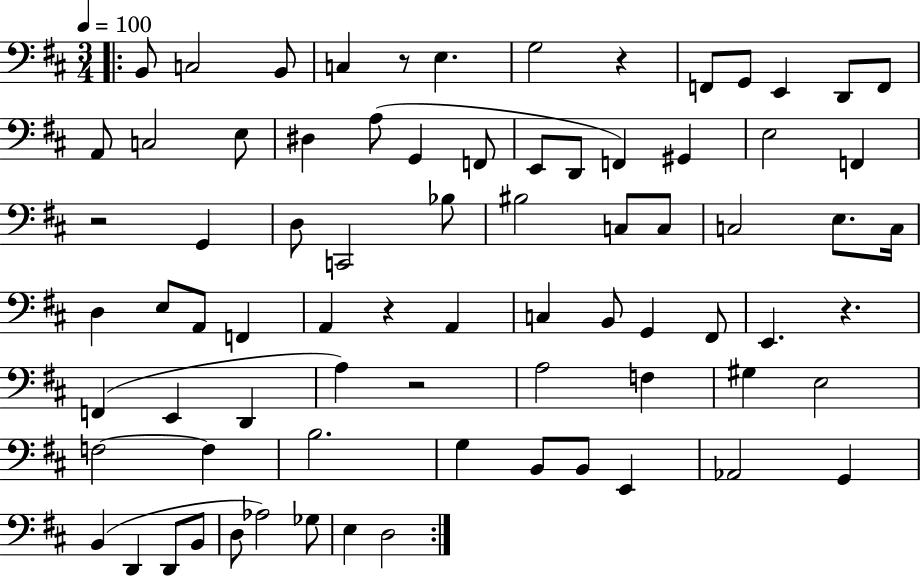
B2/e C3/h B2/e C3/q R/e E3/q. G3/h R/q F2/e G2/e E2/q D2/e F2/e A2/e C3/h E3/e D#3/q A3/e G2/q F2/e E2/e D2/e F2/q G#2/q E3/h F2/q R/h G2/q D3/e C2/h Bb3/e B#3/h C3/e C3/e C3/h E3/e. C3/s D3/q E3/e A2/e F2/q A2/q R/q A2/q C3/q B2/e G2/q F#2/e E2/q. R/q. F2/q E2/q D2/q A3/q R/h A3/h F3/q G#3/q E3/h F3/h F3/q B3/h. G3/q B2/e B2/e E2/q Ab2/h G2/q B2/q D2/q D2/e B2/e D3/e Ab3/h Gb3/e E3/q D3/h